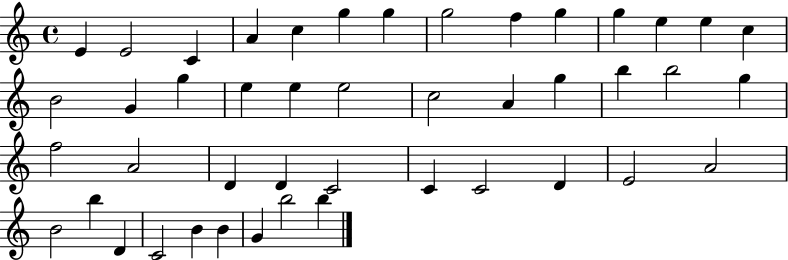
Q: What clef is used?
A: treble